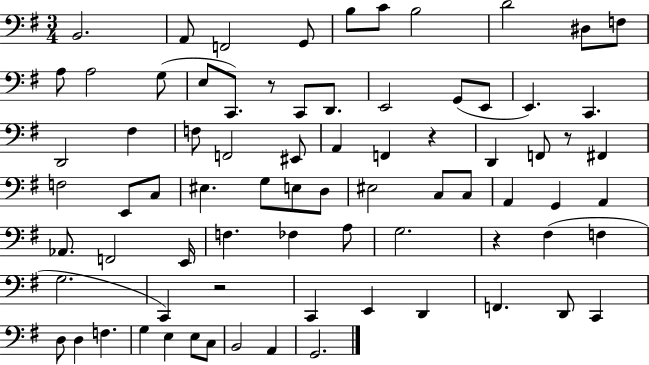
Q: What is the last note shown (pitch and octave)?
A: G2